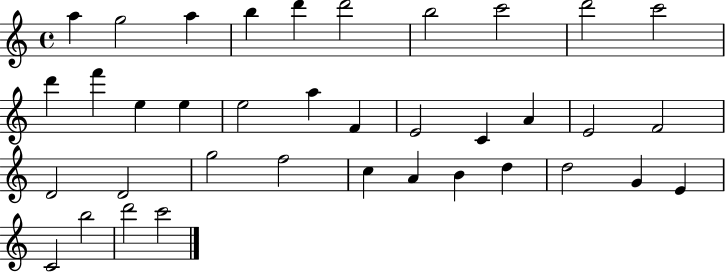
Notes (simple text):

A5/q G5/h A5/q B5/q D6/q D6/h B5/h C6/h D6/h C6/h D6/q F6/q E5/q E5/q E5/h A5/q F4/q E4/h C4/q A4/q E4/h F4/h D4/h D4/h G5/h F5/h C5/q A4/q B4/q D5/q D5/h G4/q E4/q C4/h B5/h D6/h C6/h